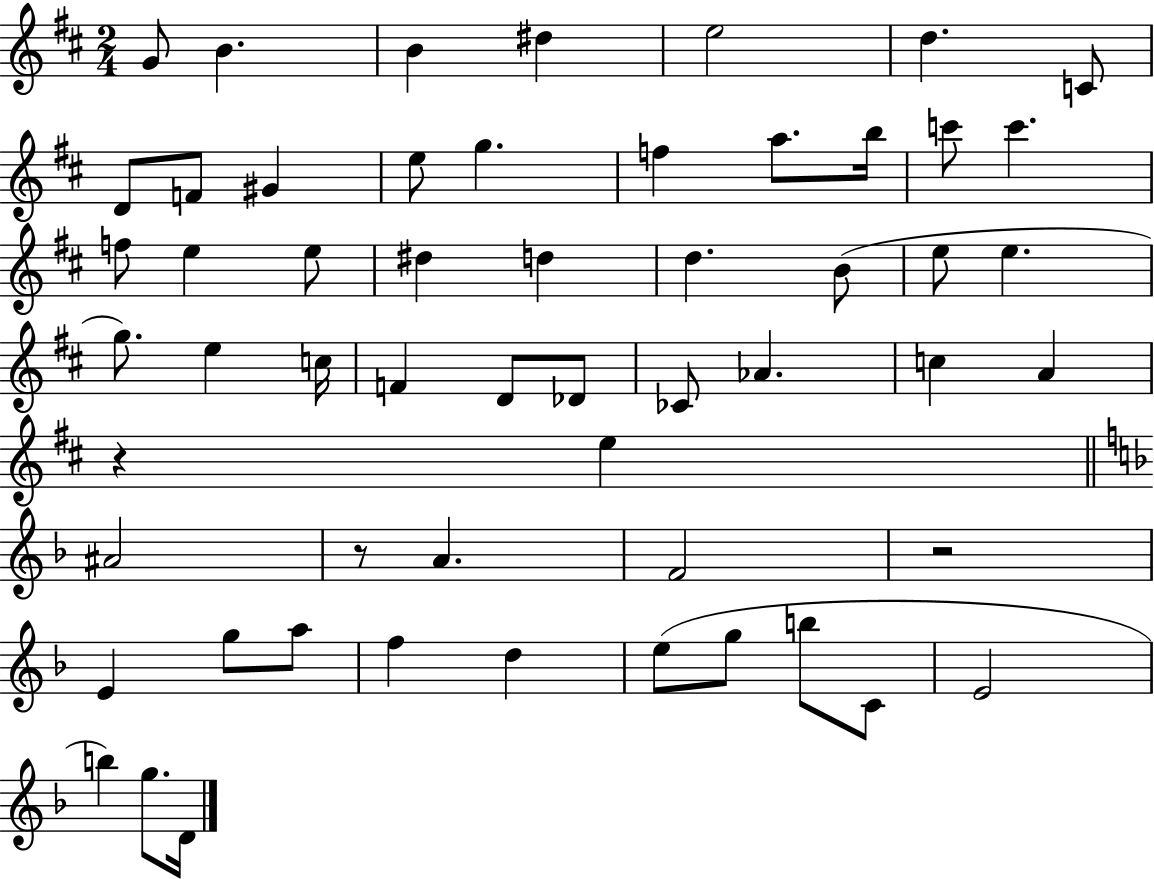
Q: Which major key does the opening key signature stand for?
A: D major